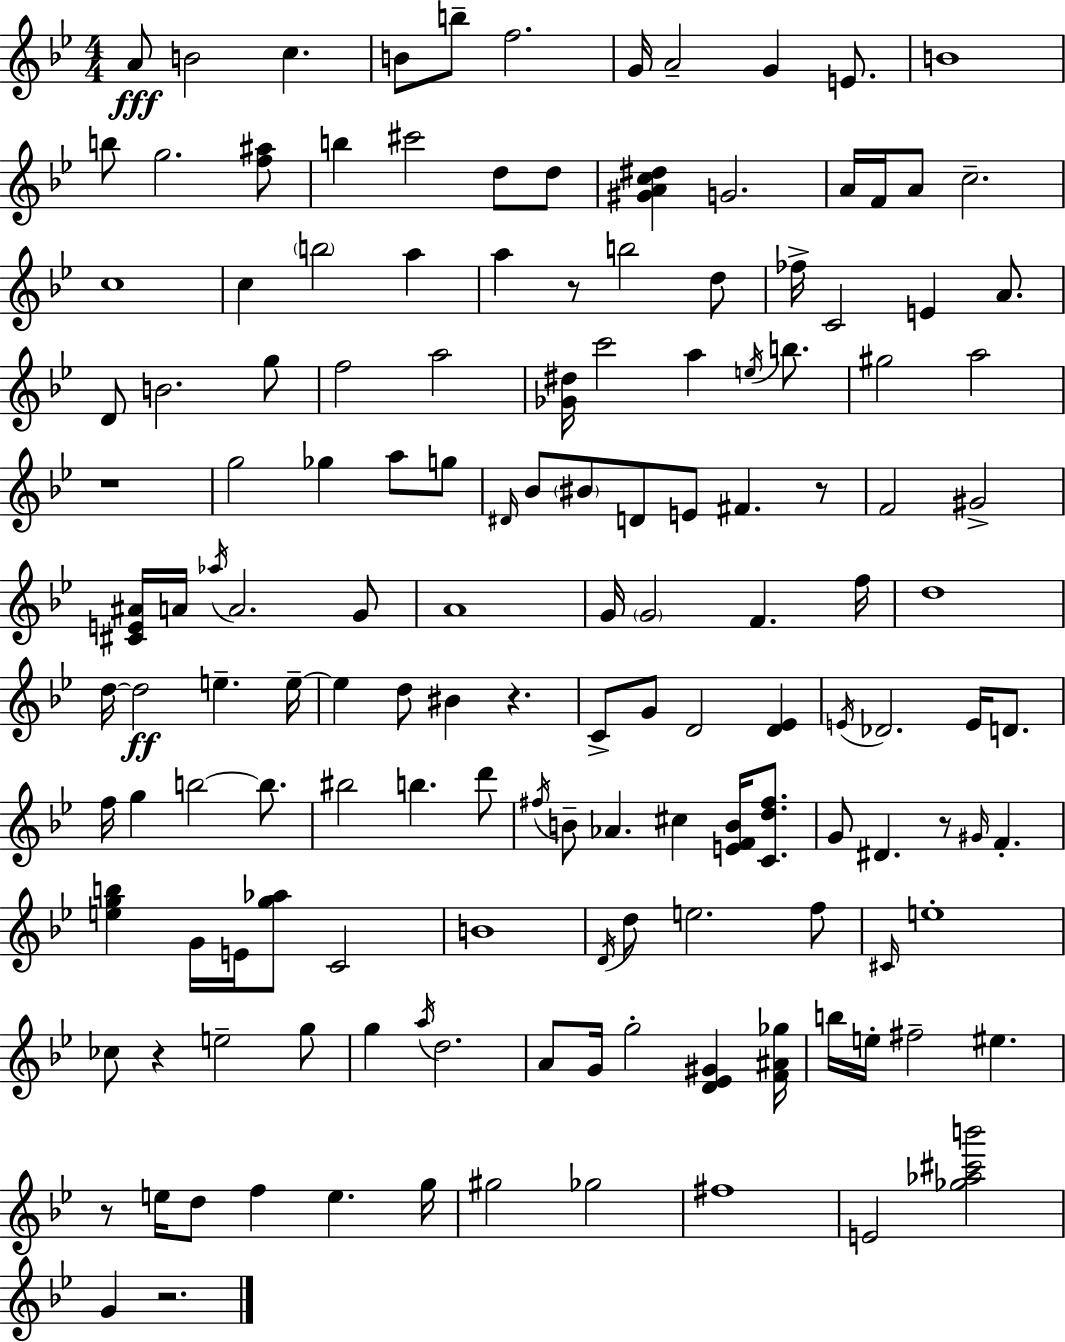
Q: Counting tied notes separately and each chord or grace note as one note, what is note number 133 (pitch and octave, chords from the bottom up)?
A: E5